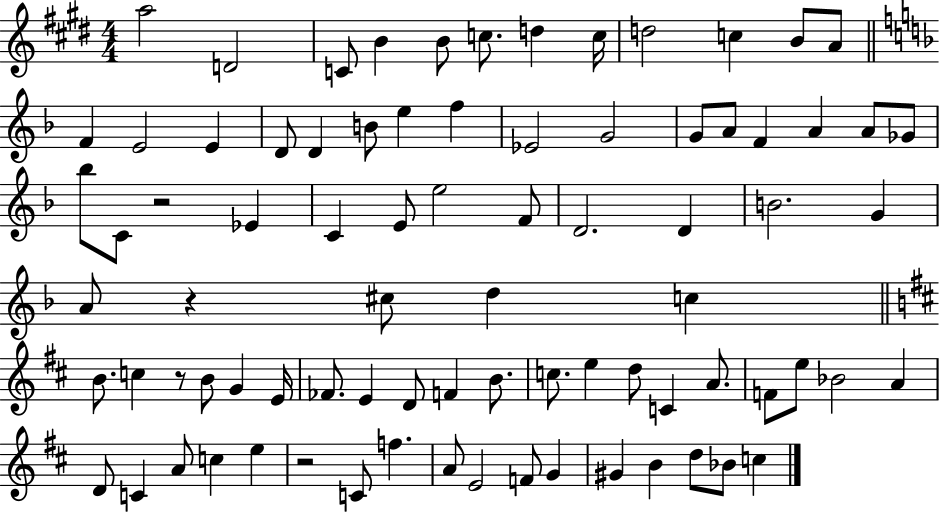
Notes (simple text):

A5/h D4/h C4/e B4/q B4/e C5/e. D5/q C5/s D5/h C5/q B4/e A4/e F4/q E4/h E4/q D4/e D4/q B4/e E5/q F5/q Eb4/h G4/h G4/e A4/e F4/q A4/q A4/e Gb4/e Bb5/e C4/e R/h Eb4/q C4/q E4/e E5/h F4/e D4/h. D4/q B4/h. G4/q A4/e R/q C#5/e D5/q C5/q B4/e. C5/q R/e B4/e G4/q E4/s Fb4/e. E4/q D4/e F4/q B4/e. C5/e. E5/q D5/e C4/q A4/e. F4/e E5/e Bb4/h A4/q D4/e C4/q A4/e C5/q E5/q R/h C4/e F5/q. A4/e E4/h F4/e G4/q G#4/q B4/q D5/e Bb4/e C5/q